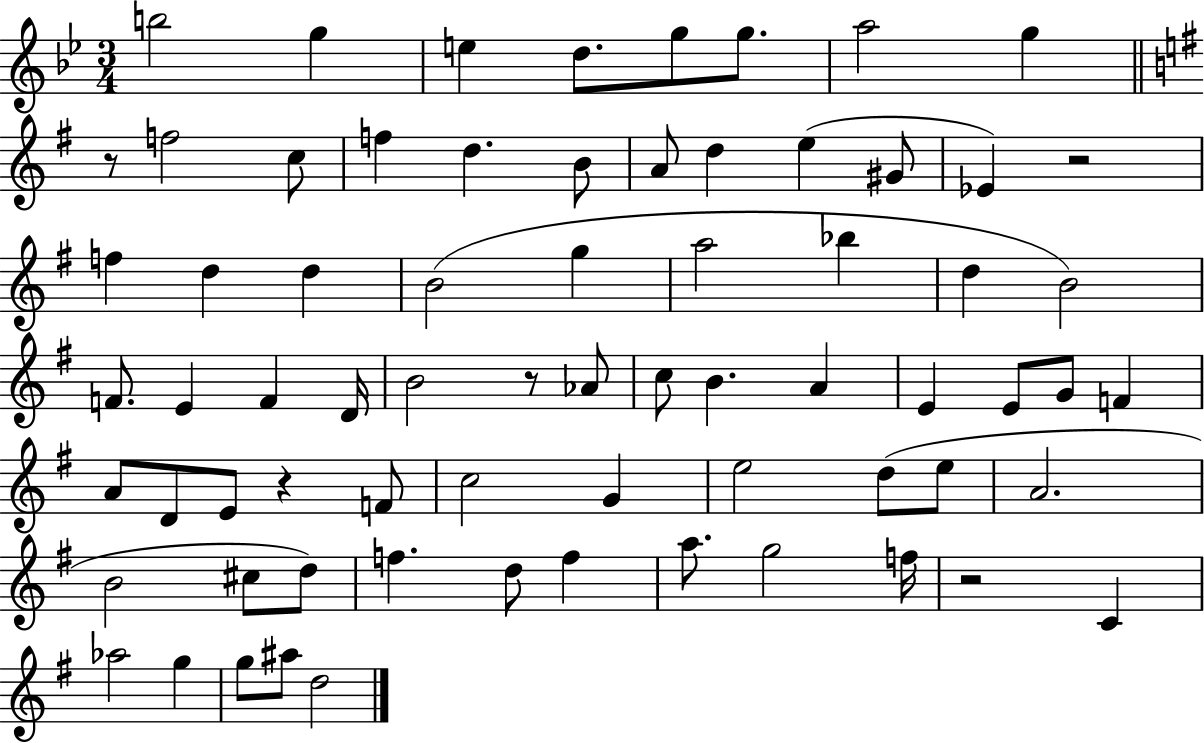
B5/h G5/q E5/q D5/e. G5/e G5/e. A5/h G5/q R/e F5/h C5/e F5/q D5/q. B4/e A4/e D5/q E5/q G#4/e Eb4/q R/h F5/q D5/q D5/q B4/h G5/q A5/h Bb5/q D5/q B4/h F4/e. E4/q F4/q D4/s B4/h R/e Ab4/e C5/e B4/q. A4/q E4/q E4/e G4/e F4/q A4/e D4/e E4/e R/q F4/e C5/h G4/q E5/h D5/e E5/e A4/h. B4/h C#5/e D5/e F5/q. D5/e F5/q A5/e. G5/h F5/s R/h C4/q Ab5/h G5/q G5/e A#5/e D5/h